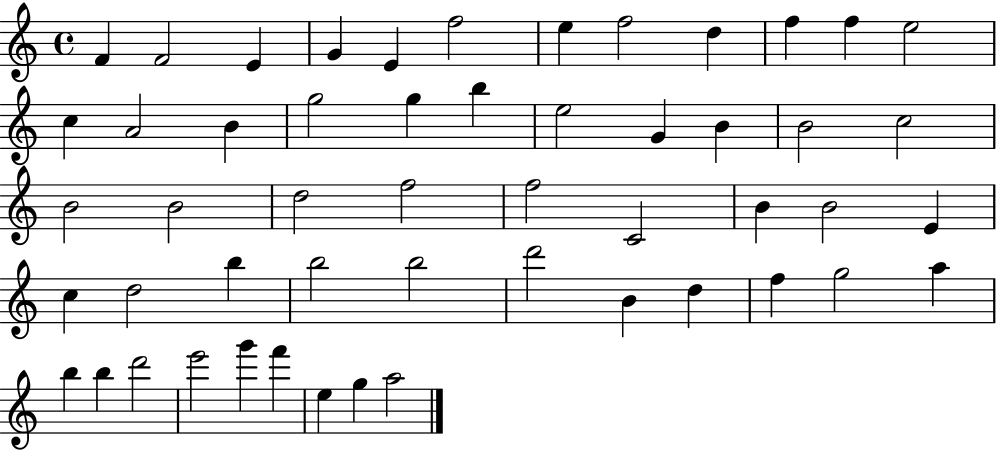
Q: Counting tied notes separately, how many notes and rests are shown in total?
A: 52